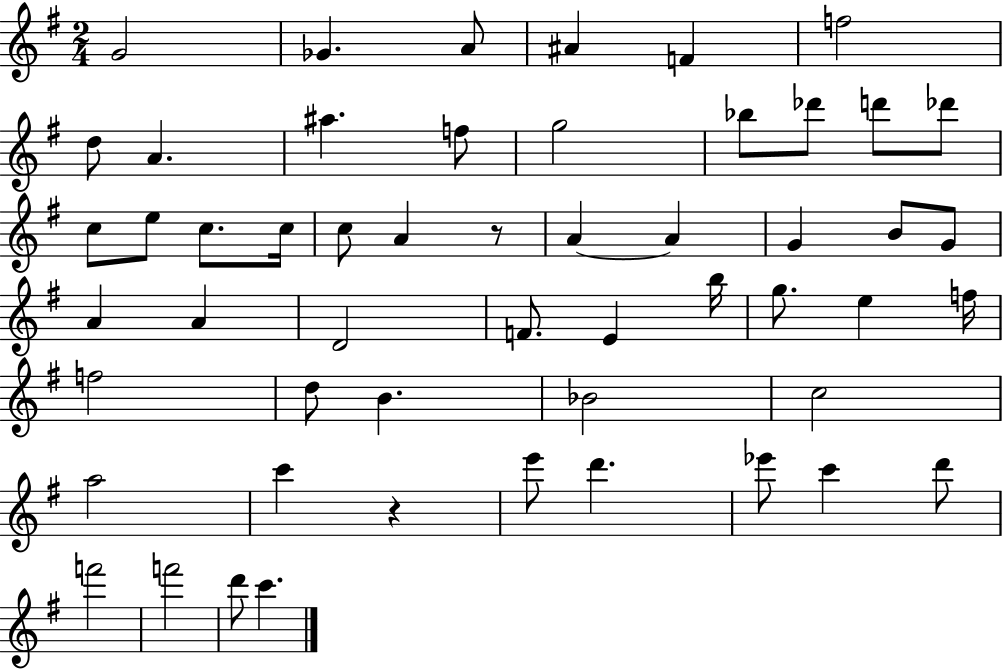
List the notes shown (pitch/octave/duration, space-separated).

G4/h Gb4/q. A4/e A#4/q F4/q F5/h D5/e A4/q. A#5/q. F5/e G5/h Bb5/e Db6/e D6/e Db6/e C5/e E5/e C5/e. C5/s C5/e A4/q R/e A4/q A4/q G4/q B4/e G4/e A4/q A4/q D4/h F4/e. E4/q B5/s G5/e. E5/q F5/s F5/h D5/e B4/q. Bb4/h C5/h A5/h C6/q R/q E6/e D6/q. Eb6/e C6/q D6/e F6/h F6/h D6/e C6/q.